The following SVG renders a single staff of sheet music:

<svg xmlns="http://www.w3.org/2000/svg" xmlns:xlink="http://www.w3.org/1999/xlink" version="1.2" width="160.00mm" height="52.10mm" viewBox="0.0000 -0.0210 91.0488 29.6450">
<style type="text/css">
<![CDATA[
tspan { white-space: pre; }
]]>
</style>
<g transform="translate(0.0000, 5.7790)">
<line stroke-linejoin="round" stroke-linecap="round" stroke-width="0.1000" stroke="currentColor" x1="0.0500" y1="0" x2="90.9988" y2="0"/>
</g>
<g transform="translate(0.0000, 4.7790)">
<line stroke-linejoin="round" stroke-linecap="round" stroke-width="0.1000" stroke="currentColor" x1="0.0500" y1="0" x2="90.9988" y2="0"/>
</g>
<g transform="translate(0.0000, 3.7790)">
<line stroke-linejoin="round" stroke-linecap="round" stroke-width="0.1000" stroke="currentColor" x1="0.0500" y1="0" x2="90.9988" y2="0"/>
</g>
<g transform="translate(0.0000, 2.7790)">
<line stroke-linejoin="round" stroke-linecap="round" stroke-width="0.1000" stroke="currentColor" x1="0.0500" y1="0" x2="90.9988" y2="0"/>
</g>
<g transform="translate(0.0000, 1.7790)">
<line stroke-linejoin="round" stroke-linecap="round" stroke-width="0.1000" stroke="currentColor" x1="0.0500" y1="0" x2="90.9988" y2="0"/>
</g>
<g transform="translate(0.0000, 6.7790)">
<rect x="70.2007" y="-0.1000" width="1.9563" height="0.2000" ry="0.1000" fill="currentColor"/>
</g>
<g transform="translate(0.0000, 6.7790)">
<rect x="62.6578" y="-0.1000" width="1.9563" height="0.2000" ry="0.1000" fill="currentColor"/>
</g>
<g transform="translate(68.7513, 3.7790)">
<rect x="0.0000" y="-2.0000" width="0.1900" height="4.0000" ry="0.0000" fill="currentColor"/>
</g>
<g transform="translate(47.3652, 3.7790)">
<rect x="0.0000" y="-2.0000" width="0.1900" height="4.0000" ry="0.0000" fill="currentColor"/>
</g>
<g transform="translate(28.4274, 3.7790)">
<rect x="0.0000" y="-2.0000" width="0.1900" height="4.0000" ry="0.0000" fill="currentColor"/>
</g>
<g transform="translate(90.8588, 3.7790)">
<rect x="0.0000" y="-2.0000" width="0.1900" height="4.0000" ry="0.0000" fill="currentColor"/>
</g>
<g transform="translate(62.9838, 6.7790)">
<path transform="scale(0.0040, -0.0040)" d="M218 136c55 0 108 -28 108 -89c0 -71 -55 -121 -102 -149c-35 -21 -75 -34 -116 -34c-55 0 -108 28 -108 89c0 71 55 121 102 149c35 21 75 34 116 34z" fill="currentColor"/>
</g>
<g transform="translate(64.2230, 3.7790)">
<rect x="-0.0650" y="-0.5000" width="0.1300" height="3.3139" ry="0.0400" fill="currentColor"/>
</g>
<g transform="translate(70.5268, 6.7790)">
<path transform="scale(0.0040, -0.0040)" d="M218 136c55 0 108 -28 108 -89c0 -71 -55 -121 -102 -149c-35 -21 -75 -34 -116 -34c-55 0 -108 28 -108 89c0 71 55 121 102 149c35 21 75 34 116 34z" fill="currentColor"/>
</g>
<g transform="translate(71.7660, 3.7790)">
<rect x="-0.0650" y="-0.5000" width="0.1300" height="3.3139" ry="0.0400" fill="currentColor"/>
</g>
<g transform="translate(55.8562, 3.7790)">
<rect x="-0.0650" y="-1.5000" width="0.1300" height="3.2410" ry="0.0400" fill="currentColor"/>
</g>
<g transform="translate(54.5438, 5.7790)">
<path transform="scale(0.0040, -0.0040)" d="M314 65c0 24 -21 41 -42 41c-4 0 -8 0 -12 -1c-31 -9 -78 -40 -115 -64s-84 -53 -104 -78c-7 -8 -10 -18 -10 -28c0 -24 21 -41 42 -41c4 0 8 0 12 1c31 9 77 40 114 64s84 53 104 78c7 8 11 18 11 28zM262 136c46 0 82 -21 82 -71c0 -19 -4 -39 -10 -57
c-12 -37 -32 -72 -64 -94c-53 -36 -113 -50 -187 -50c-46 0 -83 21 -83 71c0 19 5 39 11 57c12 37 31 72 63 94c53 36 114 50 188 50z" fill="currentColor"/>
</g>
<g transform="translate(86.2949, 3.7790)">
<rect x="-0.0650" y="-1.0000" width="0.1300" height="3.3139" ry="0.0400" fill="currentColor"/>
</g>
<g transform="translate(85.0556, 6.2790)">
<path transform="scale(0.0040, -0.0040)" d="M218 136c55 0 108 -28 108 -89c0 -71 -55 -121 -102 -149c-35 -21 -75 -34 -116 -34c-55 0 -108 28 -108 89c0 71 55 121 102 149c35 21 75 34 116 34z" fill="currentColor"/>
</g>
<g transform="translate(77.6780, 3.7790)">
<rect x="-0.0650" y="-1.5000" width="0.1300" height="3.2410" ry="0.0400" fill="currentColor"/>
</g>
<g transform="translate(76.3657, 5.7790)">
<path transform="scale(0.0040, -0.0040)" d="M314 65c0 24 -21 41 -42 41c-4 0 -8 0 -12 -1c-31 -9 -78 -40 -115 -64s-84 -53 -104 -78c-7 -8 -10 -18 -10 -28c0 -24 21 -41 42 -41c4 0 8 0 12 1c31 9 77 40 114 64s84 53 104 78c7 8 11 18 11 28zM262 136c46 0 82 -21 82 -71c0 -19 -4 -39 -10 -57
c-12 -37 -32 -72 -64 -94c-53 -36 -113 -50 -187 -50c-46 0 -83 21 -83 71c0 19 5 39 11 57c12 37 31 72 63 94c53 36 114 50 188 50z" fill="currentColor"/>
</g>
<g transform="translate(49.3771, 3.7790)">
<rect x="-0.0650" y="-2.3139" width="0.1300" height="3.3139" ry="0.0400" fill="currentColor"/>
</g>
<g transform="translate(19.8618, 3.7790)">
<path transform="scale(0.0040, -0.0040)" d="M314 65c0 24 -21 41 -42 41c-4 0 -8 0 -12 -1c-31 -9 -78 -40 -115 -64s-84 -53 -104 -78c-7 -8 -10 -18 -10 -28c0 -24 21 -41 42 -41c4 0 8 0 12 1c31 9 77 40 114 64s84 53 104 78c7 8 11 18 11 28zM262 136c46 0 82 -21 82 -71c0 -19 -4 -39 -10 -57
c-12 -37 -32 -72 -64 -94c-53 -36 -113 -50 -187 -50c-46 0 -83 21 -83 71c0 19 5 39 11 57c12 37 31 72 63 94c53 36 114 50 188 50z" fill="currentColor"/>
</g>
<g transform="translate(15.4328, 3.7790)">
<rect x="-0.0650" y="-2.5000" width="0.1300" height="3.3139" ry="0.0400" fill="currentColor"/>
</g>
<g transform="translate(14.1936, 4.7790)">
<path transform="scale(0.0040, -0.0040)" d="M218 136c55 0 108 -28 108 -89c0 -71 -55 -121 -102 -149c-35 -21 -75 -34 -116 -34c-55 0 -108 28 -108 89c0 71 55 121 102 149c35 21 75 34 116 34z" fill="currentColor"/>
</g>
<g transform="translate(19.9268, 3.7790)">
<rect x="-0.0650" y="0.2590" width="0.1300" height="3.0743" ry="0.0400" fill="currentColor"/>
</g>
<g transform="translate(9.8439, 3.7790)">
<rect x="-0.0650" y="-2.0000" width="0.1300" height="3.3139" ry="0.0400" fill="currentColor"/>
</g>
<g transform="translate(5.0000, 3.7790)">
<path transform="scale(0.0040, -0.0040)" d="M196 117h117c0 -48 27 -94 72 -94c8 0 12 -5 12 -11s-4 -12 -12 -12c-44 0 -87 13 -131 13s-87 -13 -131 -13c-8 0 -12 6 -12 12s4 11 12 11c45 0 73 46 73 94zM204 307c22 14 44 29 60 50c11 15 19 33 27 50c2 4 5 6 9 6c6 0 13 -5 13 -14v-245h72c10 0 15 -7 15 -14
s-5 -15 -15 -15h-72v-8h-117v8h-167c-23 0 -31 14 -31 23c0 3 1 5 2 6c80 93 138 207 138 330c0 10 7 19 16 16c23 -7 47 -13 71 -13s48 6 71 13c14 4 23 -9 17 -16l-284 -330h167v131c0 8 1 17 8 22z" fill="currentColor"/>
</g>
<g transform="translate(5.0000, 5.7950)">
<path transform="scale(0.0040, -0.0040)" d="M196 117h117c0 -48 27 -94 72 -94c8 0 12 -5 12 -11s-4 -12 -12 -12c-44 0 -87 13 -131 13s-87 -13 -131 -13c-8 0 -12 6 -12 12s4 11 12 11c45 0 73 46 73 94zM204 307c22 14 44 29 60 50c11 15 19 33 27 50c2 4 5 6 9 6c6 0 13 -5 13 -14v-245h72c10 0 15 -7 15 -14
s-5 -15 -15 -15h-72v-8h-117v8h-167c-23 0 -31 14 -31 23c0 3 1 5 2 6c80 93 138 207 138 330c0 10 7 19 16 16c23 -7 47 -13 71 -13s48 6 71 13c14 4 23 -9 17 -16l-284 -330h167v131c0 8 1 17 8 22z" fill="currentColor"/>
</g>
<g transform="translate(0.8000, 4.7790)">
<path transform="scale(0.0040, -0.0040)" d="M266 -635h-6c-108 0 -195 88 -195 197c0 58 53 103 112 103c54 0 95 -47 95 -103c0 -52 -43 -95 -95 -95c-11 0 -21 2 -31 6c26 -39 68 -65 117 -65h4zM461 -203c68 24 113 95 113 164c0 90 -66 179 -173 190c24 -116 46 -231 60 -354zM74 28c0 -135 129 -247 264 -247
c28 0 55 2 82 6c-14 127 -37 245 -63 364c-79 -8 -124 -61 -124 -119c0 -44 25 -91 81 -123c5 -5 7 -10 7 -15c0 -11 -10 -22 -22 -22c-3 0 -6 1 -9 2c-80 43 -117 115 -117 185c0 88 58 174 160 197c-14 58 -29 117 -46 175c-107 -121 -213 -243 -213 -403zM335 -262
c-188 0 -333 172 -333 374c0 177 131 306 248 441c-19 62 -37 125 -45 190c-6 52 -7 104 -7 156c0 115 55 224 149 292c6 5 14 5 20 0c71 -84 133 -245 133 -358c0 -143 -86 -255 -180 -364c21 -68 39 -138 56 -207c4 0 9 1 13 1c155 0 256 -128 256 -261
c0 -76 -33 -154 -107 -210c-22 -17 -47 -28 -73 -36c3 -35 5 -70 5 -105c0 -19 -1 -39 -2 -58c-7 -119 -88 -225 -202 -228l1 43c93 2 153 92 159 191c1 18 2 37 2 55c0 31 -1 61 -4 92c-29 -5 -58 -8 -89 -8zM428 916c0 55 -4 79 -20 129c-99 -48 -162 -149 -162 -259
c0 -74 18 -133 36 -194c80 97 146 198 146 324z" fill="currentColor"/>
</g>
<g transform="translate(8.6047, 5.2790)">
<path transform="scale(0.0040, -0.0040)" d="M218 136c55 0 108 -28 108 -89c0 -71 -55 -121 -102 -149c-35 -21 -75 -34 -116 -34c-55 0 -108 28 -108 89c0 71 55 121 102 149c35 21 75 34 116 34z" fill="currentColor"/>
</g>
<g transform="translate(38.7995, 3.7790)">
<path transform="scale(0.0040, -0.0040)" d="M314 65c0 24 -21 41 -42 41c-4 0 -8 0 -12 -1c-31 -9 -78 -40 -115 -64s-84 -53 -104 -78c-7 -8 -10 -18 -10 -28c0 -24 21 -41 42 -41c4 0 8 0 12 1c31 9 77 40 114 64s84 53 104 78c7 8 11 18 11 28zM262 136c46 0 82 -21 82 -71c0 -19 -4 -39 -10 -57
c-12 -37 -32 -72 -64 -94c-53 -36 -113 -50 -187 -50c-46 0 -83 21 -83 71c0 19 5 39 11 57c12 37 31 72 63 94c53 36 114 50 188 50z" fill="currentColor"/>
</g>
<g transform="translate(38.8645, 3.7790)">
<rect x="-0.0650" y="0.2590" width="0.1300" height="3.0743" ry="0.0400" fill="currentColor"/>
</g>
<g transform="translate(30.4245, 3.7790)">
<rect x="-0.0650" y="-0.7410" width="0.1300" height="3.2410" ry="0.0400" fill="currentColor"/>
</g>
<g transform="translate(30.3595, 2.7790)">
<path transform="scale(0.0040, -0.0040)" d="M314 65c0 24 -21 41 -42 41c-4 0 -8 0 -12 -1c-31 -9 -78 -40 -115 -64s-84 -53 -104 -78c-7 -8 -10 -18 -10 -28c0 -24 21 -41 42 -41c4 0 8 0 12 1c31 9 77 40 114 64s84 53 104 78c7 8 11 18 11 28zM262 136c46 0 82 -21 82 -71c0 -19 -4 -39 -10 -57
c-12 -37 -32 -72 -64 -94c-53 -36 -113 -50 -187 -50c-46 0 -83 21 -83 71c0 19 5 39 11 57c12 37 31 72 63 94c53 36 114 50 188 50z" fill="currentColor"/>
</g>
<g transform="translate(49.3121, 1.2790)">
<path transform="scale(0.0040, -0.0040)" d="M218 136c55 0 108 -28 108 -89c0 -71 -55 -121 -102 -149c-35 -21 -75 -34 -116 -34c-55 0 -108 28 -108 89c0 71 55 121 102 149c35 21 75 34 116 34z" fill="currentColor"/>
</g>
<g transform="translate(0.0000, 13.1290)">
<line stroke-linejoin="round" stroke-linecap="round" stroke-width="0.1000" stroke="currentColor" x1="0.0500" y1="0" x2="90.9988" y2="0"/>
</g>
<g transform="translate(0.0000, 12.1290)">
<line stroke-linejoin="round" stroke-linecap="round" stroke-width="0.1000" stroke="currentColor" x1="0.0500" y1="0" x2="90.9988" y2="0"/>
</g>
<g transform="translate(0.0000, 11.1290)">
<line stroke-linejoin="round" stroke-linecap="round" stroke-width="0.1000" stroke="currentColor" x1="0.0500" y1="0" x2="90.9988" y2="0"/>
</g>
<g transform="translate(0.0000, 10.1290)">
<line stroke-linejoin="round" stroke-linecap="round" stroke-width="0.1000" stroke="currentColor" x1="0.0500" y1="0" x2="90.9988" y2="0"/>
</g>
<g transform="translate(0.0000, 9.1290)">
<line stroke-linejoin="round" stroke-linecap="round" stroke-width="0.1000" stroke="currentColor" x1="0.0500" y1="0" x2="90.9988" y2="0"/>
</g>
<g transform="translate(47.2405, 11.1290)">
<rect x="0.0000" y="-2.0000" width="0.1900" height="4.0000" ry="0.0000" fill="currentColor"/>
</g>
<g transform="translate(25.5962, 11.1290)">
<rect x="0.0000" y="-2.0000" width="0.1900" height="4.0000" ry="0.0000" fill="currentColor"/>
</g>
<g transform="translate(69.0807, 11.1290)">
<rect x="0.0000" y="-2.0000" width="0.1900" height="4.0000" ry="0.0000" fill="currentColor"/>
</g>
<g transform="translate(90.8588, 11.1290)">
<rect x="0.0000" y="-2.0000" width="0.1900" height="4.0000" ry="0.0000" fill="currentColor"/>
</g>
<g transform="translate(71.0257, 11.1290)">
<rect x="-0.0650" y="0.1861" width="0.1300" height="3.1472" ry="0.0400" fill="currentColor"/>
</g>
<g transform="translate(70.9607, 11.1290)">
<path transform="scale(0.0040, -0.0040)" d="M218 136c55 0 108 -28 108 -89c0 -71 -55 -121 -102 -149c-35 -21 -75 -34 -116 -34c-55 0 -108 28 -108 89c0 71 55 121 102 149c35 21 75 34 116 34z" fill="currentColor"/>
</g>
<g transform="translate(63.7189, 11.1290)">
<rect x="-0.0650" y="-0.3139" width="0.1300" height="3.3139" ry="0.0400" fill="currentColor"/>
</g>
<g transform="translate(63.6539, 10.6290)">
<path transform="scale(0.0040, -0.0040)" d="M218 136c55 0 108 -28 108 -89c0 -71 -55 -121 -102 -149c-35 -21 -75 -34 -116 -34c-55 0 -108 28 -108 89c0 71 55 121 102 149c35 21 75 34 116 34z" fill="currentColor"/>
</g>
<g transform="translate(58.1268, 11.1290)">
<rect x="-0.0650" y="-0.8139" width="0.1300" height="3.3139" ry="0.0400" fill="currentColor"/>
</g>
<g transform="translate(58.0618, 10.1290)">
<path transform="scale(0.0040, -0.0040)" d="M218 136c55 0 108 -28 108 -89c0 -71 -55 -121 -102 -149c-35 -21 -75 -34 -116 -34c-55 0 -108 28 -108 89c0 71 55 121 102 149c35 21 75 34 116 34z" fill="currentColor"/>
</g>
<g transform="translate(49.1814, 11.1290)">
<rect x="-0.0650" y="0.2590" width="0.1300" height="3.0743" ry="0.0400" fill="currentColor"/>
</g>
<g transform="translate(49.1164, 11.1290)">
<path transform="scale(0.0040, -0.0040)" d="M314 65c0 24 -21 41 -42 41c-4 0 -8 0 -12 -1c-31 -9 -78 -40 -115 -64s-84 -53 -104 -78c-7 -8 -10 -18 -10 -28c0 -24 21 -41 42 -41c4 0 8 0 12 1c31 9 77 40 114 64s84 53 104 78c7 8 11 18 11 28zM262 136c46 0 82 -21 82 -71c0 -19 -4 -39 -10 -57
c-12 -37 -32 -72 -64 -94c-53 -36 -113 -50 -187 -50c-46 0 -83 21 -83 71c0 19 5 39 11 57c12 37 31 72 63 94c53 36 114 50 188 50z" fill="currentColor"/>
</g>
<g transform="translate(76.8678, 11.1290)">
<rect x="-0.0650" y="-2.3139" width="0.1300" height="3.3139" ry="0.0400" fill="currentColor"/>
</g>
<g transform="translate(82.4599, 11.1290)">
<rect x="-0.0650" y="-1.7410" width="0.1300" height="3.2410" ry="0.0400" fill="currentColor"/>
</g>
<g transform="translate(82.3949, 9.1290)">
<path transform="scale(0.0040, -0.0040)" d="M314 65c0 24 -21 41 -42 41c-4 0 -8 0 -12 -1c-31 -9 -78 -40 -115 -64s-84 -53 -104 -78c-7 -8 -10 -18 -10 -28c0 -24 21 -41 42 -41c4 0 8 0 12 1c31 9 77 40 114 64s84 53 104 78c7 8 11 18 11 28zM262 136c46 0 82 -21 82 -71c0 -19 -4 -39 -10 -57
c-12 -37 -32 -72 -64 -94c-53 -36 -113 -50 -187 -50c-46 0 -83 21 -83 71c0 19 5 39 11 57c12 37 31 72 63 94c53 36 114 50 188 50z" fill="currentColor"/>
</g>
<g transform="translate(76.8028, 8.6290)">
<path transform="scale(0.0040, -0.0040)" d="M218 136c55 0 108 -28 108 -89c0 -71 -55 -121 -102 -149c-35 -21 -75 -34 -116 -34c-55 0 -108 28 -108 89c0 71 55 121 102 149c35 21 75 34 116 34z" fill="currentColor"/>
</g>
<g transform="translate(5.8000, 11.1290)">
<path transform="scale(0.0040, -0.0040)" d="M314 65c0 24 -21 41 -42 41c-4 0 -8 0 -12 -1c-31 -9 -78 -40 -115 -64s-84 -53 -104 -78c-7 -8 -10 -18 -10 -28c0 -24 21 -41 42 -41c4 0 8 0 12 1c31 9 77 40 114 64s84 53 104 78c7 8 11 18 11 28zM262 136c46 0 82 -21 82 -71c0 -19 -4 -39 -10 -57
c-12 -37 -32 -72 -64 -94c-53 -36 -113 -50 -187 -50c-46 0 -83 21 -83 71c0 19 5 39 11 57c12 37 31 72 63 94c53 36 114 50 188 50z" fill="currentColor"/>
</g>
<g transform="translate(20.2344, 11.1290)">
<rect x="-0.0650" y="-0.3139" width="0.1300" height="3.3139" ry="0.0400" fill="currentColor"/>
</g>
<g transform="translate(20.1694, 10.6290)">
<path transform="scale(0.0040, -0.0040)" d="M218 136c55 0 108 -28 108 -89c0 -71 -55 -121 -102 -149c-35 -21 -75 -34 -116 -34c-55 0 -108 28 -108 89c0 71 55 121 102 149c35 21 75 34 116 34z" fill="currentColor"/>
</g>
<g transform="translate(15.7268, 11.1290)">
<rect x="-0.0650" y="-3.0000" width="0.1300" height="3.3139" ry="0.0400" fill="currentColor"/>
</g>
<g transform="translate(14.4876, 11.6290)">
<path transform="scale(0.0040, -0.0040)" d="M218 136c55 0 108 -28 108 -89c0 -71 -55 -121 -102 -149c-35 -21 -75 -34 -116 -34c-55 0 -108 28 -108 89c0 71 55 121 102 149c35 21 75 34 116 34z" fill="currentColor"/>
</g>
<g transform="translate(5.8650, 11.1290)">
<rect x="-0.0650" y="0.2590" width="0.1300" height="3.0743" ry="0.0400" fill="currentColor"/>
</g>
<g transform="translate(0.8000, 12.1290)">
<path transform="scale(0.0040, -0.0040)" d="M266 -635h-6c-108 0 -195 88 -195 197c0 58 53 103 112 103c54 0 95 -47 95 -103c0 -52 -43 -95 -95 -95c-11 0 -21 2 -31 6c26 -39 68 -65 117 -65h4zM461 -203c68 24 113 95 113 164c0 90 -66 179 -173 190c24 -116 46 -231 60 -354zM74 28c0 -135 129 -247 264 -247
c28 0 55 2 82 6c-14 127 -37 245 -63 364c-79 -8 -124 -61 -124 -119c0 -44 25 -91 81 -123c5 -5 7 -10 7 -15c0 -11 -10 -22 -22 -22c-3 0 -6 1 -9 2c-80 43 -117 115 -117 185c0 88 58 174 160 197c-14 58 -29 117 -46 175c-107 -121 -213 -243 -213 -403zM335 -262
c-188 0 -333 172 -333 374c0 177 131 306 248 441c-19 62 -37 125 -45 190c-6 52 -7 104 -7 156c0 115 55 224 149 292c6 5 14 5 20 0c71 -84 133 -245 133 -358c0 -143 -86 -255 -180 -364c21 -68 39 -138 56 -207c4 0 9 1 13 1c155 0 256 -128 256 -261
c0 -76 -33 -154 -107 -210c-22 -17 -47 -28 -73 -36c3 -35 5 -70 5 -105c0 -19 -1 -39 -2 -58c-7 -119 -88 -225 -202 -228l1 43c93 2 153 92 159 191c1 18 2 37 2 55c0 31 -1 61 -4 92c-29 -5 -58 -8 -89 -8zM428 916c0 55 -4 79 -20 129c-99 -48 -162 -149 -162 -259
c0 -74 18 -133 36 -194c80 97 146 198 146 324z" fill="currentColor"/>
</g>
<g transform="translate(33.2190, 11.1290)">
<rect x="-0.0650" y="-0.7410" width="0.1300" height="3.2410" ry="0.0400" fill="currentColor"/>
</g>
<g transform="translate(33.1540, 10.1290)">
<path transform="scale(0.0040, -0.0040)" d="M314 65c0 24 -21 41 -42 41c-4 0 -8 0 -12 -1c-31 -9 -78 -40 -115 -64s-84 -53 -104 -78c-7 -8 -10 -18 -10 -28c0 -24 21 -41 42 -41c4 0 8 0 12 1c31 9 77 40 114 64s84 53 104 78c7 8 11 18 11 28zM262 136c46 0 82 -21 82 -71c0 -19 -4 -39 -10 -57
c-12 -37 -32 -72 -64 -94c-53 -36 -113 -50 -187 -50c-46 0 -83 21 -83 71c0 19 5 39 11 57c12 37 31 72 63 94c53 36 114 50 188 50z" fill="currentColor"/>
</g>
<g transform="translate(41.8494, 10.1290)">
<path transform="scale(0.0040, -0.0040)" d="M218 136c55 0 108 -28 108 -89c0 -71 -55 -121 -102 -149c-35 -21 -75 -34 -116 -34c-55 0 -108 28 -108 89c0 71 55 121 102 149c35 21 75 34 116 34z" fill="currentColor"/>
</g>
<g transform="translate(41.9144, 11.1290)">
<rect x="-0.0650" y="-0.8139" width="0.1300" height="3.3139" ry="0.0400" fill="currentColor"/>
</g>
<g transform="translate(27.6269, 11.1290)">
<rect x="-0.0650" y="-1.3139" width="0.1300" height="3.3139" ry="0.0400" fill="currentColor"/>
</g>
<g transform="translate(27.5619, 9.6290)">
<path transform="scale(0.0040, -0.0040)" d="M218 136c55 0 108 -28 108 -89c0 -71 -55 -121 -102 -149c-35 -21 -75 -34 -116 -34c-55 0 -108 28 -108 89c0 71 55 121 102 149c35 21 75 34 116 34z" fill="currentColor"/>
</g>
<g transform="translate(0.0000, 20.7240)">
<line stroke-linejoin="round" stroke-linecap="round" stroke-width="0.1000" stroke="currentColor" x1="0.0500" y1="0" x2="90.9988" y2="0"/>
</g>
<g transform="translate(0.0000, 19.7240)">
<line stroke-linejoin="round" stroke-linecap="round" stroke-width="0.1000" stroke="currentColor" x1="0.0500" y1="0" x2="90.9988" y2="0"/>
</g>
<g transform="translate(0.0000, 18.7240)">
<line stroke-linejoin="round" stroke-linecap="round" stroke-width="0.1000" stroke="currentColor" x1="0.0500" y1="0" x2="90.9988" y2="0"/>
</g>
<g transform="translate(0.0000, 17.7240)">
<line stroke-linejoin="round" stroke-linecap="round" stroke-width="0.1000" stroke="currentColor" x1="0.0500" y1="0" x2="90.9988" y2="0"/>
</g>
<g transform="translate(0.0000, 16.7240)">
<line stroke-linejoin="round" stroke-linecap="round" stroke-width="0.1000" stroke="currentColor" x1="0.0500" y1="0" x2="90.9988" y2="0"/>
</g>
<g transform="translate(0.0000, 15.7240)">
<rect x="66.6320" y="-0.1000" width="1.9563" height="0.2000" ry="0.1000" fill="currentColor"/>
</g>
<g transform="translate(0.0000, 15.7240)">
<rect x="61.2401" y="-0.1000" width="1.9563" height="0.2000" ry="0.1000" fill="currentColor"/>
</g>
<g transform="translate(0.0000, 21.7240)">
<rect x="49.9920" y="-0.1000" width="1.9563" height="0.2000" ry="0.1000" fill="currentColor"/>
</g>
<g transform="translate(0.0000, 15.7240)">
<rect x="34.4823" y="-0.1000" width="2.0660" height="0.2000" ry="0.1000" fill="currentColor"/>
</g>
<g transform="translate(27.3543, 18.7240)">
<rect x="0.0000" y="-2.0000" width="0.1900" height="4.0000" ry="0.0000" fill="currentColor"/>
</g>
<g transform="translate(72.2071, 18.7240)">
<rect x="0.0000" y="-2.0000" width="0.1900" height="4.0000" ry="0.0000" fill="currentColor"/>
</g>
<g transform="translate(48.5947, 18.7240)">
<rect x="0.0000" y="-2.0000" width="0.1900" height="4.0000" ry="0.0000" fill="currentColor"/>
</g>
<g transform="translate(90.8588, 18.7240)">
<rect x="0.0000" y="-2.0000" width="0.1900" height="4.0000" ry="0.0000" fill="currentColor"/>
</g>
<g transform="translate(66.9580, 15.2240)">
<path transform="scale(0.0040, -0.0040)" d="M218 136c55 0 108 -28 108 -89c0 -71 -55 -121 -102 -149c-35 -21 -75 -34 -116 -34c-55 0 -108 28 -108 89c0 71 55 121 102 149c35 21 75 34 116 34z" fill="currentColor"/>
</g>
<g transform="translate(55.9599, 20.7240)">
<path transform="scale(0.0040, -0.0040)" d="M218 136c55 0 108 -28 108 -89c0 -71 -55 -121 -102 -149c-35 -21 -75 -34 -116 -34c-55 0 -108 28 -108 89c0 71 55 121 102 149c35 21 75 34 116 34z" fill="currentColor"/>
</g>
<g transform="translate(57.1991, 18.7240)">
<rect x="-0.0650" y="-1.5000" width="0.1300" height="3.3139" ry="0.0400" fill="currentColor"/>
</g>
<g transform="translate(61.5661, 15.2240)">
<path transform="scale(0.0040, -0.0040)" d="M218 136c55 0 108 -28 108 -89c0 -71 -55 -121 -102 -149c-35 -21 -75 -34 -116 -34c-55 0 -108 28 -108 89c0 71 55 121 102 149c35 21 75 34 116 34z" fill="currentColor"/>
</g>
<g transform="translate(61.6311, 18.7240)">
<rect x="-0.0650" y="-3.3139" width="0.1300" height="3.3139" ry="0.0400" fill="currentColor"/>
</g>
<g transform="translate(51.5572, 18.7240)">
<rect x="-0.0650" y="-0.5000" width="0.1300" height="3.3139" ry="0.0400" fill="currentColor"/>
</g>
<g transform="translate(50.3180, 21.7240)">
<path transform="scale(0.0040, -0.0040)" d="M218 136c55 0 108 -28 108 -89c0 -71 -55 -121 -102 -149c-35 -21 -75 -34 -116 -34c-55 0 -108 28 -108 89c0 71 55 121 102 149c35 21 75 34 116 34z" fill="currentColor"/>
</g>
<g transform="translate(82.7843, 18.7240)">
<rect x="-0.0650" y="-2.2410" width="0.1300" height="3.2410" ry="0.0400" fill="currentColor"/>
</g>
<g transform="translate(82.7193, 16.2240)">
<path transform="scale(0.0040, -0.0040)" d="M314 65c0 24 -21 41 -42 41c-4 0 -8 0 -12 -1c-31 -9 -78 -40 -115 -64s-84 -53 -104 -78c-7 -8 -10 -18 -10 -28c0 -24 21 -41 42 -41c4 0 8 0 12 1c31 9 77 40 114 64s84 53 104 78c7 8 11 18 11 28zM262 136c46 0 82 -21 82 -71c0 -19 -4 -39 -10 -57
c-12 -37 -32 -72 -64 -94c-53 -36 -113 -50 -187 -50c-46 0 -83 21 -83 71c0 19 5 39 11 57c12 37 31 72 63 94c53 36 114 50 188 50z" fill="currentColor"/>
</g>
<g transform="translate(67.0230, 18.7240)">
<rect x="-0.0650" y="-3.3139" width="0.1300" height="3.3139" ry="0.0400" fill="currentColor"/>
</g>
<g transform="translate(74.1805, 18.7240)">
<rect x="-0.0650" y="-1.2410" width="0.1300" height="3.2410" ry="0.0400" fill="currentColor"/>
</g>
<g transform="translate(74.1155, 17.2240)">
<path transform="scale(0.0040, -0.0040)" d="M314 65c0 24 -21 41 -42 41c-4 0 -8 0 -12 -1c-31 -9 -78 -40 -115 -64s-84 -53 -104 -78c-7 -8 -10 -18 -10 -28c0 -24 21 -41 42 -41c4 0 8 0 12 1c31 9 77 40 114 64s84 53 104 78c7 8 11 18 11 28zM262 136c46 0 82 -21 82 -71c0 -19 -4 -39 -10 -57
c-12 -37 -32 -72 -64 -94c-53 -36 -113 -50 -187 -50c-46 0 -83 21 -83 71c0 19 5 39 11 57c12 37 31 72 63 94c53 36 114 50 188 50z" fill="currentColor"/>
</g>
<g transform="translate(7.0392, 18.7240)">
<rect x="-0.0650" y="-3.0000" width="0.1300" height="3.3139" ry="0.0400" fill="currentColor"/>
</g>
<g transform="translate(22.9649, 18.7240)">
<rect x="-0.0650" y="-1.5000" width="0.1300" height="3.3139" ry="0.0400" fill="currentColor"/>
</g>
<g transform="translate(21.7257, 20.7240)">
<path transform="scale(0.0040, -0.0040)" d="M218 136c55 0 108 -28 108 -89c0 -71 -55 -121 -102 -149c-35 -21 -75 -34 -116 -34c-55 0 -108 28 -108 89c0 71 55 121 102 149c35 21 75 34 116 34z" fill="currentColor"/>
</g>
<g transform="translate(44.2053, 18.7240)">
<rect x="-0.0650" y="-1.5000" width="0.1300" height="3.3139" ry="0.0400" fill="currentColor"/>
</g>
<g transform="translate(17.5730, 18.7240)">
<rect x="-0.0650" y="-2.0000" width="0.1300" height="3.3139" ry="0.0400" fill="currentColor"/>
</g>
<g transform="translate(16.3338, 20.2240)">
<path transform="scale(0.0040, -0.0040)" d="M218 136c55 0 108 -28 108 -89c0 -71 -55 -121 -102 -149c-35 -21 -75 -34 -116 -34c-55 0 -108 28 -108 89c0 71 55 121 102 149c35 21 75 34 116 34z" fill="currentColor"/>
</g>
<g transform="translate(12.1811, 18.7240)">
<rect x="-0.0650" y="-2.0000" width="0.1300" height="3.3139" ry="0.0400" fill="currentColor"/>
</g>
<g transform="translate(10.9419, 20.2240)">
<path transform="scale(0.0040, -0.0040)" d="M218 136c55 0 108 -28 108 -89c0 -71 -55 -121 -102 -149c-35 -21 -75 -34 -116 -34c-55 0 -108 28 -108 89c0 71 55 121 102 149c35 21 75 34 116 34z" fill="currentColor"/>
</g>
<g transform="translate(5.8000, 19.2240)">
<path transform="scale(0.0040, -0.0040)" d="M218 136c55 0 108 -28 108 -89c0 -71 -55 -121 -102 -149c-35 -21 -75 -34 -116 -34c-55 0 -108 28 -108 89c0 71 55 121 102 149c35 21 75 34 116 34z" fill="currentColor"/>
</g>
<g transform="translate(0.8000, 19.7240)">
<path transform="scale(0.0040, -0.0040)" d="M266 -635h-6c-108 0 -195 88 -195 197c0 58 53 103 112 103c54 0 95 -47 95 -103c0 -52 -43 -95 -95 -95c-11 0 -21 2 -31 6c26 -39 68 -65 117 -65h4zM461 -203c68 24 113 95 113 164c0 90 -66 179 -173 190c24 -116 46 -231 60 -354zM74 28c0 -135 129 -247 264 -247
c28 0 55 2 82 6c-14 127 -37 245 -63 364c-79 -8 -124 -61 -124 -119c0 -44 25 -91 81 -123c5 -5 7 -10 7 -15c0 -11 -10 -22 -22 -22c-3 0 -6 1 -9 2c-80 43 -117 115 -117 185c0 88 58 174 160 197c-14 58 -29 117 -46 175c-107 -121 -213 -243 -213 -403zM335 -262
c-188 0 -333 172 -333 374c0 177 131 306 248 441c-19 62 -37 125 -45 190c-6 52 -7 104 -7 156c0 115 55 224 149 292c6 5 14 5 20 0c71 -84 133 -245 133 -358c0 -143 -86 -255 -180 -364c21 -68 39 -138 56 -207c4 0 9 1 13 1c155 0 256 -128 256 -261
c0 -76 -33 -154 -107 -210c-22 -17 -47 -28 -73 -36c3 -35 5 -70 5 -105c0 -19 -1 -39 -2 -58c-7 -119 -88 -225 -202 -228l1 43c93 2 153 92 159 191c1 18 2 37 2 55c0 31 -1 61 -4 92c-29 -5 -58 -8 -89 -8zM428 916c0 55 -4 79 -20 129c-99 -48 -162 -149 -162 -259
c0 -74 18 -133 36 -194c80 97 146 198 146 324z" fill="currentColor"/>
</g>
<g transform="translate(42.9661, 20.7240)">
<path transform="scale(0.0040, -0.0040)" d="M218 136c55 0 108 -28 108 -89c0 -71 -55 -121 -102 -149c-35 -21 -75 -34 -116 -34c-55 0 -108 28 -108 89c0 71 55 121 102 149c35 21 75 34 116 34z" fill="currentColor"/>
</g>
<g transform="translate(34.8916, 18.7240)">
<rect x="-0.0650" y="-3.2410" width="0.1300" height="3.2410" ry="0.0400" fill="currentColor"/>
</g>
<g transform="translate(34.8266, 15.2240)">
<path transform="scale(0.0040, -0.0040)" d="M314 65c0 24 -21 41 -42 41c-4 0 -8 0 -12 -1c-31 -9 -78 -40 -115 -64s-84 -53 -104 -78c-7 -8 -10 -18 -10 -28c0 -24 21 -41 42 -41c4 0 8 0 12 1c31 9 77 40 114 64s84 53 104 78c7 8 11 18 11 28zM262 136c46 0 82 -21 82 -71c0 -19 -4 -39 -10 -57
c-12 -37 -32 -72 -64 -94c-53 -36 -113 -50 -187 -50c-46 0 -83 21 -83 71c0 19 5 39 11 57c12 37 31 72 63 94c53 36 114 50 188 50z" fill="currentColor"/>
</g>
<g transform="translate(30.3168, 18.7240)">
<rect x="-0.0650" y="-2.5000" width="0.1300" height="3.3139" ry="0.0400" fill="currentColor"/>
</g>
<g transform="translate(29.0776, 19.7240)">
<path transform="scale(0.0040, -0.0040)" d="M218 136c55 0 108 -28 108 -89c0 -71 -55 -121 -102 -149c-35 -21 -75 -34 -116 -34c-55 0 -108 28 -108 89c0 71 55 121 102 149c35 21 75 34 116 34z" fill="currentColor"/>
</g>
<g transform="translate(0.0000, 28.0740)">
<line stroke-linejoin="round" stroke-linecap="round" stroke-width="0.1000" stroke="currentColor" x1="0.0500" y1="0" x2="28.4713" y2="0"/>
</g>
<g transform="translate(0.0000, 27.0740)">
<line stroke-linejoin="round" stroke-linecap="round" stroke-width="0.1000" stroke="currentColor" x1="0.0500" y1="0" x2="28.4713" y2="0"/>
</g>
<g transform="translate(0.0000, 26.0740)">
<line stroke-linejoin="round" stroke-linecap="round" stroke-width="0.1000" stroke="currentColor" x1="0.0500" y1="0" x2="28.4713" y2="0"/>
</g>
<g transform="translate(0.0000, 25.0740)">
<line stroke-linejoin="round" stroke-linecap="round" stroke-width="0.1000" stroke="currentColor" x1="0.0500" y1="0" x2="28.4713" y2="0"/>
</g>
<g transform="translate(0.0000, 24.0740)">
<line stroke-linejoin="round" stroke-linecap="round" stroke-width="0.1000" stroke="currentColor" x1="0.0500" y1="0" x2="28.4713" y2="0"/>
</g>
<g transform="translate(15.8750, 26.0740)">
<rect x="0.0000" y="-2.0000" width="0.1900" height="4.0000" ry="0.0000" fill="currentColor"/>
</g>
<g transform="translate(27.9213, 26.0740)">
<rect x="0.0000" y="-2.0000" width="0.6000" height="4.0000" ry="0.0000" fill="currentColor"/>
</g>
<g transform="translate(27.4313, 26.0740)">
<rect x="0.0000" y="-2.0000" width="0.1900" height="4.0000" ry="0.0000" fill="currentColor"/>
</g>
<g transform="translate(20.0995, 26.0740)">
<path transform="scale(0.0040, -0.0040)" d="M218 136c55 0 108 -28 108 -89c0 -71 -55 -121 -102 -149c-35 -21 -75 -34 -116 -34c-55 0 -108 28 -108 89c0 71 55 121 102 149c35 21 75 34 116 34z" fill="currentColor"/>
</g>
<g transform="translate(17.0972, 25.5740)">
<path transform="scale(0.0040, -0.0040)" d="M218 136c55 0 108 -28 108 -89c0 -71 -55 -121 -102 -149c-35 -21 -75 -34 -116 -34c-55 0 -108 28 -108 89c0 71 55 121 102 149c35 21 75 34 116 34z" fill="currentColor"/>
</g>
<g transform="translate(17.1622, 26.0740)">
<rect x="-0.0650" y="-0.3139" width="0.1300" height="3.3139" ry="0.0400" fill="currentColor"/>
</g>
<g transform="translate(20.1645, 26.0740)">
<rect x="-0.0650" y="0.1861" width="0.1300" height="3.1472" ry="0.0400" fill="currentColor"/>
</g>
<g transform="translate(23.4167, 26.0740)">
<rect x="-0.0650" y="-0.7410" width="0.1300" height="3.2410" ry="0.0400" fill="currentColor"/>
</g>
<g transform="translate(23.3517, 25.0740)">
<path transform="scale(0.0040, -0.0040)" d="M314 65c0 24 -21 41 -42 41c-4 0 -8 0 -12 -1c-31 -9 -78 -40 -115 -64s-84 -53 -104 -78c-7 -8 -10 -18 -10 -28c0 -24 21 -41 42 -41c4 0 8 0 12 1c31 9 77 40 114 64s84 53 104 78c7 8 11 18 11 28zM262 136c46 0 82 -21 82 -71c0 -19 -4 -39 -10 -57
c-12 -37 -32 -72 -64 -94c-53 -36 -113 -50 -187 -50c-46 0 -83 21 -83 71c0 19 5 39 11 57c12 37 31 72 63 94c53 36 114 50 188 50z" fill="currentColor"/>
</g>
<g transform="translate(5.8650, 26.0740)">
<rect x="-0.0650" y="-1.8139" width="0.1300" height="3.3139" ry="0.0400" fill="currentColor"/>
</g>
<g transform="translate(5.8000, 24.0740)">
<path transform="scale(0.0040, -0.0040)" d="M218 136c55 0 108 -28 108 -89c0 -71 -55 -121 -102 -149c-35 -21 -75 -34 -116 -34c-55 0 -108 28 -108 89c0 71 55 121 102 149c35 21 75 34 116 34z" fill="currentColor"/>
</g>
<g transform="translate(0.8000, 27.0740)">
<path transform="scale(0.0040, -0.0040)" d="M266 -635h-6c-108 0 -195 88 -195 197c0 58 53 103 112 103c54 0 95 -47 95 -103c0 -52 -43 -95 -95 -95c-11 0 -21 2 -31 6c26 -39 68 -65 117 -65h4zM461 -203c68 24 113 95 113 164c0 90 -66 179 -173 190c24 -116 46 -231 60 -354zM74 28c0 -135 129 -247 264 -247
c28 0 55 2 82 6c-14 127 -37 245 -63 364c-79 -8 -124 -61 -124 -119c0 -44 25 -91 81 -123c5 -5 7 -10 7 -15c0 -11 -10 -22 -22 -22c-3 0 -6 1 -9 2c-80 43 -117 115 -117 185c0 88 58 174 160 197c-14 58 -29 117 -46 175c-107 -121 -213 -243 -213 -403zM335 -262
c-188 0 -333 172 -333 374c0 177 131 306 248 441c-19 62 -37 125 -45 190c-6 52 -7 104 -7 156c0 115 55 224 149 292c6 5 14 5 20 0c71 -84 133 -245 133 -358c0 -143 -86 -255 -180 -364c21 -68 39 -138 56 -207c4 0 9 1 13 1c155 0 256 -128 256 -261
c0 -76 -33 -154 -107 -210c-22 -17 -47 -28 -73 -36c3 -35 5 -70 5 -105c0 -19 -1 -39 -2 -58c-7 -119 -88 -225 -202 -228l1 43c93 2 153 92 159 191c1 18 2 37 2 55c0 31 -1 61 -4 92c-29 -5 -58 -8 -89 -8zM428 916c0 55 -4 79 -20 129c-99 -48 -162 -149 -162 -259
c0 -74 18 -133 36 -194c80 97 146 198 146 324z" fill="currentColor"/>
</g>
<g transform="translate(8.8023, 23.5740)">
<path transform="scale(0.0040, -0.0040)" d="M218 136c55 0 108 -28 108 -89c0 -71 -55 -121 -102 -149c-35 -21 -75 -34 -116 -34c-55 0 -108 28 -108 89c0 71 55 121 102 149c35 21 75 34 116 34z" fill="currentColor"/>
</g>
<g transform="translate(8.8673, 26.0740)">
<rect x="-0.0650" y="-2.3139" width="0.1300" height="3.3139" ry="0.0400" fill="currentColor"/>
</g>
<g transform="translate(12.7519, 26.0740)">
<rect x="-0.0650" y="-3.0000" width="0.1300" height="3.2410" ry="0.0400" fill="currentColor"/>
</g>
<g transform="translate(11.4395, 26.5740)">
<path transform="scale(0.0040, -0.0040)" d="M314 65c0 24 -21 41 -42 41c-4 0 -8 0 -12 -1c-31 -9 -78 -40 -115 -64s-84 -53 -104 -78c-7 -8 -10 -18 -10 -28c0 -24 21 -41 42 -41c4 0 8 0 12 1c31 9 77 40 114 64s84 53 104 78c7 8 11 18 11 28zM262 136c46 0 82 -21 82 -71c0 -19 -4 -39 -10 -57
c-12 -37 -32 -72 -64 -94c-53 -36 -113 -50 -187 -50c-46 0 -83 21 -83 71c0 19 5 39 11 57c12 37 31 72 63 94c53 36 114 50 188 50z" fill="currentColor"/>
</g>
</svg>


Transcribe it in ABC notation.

X:1
T:
M:4/4
L:1/8
K:C
F2 G2 B4 | d4 B4 | g2 E4 C2 | C2 E4 D2 |
B4 A2 c2 | e2 d4 d2 | B4 d2 c2 | B2 g2 f4 |
A2 F2 F2 E2 | G2 b4 E2 | C2 E2 b2 b2 | e4 g4 |
f2 g2 A4 | c2 B2 d4 |]